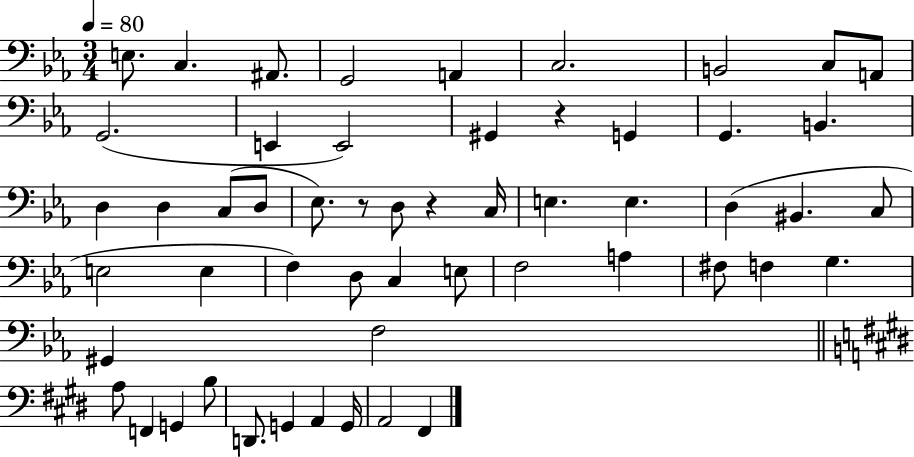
E3/e. C3/q. A#2/e. G2/h A2/q C3/h. B2/h C3/e A2/e G2/h. E2/q E2/h G#2/q R/q G2/q G2/q. B2/q. D3/q D3/q C3/e D3/e Eb3/e. R/e D3/e R/q C3/s E3/q. E3/q. D3/q B#2/q. C3/e E3/h E3/q F3/q D3/e C3/q E3/e F3/h A3/q F#3/e F3/q G3/q. G#2/q F3/h A3/e F2/q G2/q B3/e D2/e. G2/q A2/q G2/s A2/h F#2/q